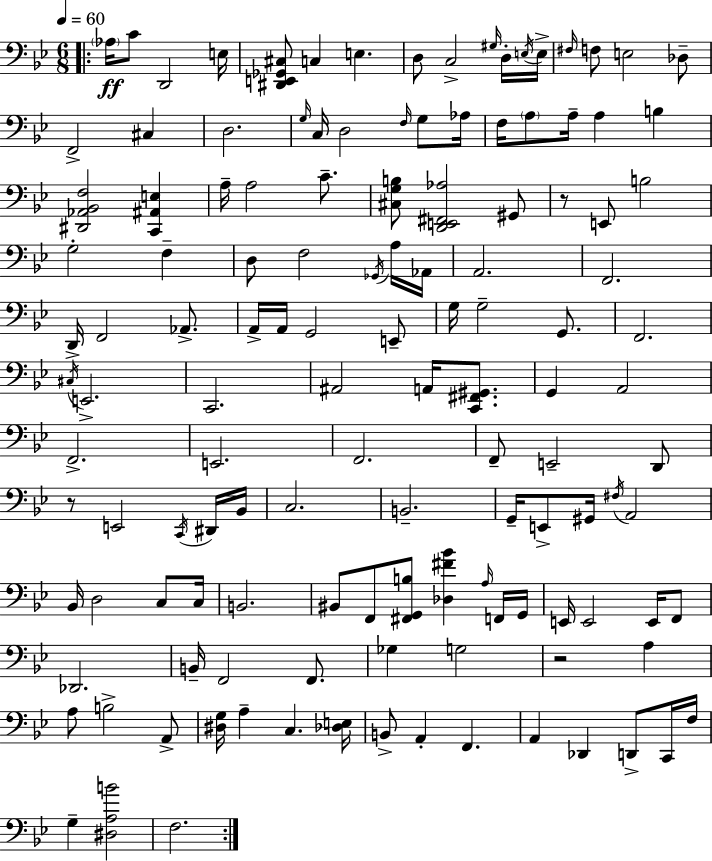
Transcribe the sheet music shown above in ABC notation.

X:1
T:
M:6/8
L:1/8
Q:1/4=60
K:Bb clef=bass
|: !ff!_A,/2 C D,,4 =E,/2 | [^D,,=E,,_G,,^C,] =C,2 =E,3 | D, !accent!C,4 {^G,/2} .D,/2 {/=E,/2} !accent!=E,/2 | {^F,/2} =F, =E,4 !tenuto!_D, |
!accent!F,,4 ^C,2 | D,6 | {G,/2} C,/2 D,4 {F,/2} G, _A,/2 | F,/2 A, !tenuto!A,/2 A,2 =B,2 |
[^D,,_A,,B,,F,]4 [C,,^A,,=E,]2 | !tenuto!A,/2 A,4 !tenuto!C3/2 | [^C,G,=B,] [D,,=E,,^F,,_A,]4 ^G,, | z =E,, =B,4 |
.G,4 !tenuto!F,2 | D, F,4 {/_G,,/2} A,/2 _A,,/2 | A,,6 | F,,6 |
!accent!D,,/2 F,,4 !accent!_A,,3/2 | !accent!A,,/2 A,,/2 G,,4 !tenuto!=E,, | G,/2 !tenuto!G,4 G,,3/2 | F,,6 |
{/^C,/2} !accent!=E,,6 | C,,6 | ^A,,4 =A,,/2 [C,,^F,,^G,,]3/2 | G,,2 A,,4 |
!accent!F,,6 | =E,,6 | F,,6 | !tenuto!F,, !tenuto!=E,,4 D,, |
z =E,,4 {/C,,/2} ^D,,/2 B,,/2 | C,6 | !tenuto!=B,,6 | !tenuto!G,,/2 !accent!=E,, ^G,,/2 {/^F,/2} A,,4 |
B,,/2 D,4 C, C,/2 | =B,,6 | ^B,, F,, [^F,,G,,=B,] [_D,^F_B]2 {A,/2} =F,,/2 G,,/2 | =E,,/2 =E,,4 =E,,/2 F,, |
_D,,6 | !tenuto!=B,,/2 F,,4 F,,3/2 | _G,2 =G,4 | z4 A,2 |
A, !accent!=B,4 !accent!A,, | [^D,G,]/2 !tenuto!A,2 C,3 [_D,=E,]/2 | !accent!=B,, .A,,2 F,,3 | A,,2 _D,,2 !accent!=D,, C,,/2 F,/2 |
!tenuto!G,2 [^D,A,=B]4 | F,6 :|